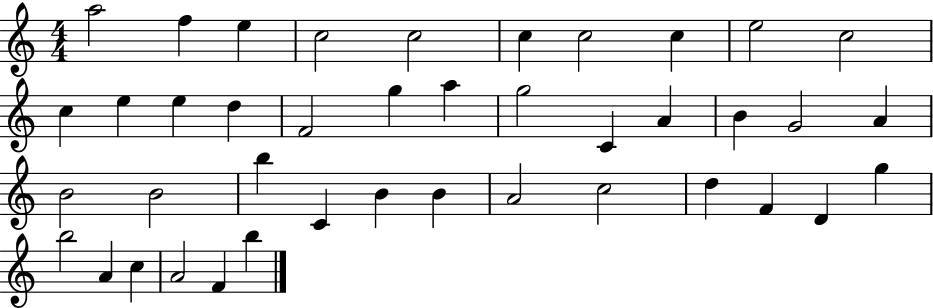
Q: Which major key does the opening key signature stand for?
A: C major